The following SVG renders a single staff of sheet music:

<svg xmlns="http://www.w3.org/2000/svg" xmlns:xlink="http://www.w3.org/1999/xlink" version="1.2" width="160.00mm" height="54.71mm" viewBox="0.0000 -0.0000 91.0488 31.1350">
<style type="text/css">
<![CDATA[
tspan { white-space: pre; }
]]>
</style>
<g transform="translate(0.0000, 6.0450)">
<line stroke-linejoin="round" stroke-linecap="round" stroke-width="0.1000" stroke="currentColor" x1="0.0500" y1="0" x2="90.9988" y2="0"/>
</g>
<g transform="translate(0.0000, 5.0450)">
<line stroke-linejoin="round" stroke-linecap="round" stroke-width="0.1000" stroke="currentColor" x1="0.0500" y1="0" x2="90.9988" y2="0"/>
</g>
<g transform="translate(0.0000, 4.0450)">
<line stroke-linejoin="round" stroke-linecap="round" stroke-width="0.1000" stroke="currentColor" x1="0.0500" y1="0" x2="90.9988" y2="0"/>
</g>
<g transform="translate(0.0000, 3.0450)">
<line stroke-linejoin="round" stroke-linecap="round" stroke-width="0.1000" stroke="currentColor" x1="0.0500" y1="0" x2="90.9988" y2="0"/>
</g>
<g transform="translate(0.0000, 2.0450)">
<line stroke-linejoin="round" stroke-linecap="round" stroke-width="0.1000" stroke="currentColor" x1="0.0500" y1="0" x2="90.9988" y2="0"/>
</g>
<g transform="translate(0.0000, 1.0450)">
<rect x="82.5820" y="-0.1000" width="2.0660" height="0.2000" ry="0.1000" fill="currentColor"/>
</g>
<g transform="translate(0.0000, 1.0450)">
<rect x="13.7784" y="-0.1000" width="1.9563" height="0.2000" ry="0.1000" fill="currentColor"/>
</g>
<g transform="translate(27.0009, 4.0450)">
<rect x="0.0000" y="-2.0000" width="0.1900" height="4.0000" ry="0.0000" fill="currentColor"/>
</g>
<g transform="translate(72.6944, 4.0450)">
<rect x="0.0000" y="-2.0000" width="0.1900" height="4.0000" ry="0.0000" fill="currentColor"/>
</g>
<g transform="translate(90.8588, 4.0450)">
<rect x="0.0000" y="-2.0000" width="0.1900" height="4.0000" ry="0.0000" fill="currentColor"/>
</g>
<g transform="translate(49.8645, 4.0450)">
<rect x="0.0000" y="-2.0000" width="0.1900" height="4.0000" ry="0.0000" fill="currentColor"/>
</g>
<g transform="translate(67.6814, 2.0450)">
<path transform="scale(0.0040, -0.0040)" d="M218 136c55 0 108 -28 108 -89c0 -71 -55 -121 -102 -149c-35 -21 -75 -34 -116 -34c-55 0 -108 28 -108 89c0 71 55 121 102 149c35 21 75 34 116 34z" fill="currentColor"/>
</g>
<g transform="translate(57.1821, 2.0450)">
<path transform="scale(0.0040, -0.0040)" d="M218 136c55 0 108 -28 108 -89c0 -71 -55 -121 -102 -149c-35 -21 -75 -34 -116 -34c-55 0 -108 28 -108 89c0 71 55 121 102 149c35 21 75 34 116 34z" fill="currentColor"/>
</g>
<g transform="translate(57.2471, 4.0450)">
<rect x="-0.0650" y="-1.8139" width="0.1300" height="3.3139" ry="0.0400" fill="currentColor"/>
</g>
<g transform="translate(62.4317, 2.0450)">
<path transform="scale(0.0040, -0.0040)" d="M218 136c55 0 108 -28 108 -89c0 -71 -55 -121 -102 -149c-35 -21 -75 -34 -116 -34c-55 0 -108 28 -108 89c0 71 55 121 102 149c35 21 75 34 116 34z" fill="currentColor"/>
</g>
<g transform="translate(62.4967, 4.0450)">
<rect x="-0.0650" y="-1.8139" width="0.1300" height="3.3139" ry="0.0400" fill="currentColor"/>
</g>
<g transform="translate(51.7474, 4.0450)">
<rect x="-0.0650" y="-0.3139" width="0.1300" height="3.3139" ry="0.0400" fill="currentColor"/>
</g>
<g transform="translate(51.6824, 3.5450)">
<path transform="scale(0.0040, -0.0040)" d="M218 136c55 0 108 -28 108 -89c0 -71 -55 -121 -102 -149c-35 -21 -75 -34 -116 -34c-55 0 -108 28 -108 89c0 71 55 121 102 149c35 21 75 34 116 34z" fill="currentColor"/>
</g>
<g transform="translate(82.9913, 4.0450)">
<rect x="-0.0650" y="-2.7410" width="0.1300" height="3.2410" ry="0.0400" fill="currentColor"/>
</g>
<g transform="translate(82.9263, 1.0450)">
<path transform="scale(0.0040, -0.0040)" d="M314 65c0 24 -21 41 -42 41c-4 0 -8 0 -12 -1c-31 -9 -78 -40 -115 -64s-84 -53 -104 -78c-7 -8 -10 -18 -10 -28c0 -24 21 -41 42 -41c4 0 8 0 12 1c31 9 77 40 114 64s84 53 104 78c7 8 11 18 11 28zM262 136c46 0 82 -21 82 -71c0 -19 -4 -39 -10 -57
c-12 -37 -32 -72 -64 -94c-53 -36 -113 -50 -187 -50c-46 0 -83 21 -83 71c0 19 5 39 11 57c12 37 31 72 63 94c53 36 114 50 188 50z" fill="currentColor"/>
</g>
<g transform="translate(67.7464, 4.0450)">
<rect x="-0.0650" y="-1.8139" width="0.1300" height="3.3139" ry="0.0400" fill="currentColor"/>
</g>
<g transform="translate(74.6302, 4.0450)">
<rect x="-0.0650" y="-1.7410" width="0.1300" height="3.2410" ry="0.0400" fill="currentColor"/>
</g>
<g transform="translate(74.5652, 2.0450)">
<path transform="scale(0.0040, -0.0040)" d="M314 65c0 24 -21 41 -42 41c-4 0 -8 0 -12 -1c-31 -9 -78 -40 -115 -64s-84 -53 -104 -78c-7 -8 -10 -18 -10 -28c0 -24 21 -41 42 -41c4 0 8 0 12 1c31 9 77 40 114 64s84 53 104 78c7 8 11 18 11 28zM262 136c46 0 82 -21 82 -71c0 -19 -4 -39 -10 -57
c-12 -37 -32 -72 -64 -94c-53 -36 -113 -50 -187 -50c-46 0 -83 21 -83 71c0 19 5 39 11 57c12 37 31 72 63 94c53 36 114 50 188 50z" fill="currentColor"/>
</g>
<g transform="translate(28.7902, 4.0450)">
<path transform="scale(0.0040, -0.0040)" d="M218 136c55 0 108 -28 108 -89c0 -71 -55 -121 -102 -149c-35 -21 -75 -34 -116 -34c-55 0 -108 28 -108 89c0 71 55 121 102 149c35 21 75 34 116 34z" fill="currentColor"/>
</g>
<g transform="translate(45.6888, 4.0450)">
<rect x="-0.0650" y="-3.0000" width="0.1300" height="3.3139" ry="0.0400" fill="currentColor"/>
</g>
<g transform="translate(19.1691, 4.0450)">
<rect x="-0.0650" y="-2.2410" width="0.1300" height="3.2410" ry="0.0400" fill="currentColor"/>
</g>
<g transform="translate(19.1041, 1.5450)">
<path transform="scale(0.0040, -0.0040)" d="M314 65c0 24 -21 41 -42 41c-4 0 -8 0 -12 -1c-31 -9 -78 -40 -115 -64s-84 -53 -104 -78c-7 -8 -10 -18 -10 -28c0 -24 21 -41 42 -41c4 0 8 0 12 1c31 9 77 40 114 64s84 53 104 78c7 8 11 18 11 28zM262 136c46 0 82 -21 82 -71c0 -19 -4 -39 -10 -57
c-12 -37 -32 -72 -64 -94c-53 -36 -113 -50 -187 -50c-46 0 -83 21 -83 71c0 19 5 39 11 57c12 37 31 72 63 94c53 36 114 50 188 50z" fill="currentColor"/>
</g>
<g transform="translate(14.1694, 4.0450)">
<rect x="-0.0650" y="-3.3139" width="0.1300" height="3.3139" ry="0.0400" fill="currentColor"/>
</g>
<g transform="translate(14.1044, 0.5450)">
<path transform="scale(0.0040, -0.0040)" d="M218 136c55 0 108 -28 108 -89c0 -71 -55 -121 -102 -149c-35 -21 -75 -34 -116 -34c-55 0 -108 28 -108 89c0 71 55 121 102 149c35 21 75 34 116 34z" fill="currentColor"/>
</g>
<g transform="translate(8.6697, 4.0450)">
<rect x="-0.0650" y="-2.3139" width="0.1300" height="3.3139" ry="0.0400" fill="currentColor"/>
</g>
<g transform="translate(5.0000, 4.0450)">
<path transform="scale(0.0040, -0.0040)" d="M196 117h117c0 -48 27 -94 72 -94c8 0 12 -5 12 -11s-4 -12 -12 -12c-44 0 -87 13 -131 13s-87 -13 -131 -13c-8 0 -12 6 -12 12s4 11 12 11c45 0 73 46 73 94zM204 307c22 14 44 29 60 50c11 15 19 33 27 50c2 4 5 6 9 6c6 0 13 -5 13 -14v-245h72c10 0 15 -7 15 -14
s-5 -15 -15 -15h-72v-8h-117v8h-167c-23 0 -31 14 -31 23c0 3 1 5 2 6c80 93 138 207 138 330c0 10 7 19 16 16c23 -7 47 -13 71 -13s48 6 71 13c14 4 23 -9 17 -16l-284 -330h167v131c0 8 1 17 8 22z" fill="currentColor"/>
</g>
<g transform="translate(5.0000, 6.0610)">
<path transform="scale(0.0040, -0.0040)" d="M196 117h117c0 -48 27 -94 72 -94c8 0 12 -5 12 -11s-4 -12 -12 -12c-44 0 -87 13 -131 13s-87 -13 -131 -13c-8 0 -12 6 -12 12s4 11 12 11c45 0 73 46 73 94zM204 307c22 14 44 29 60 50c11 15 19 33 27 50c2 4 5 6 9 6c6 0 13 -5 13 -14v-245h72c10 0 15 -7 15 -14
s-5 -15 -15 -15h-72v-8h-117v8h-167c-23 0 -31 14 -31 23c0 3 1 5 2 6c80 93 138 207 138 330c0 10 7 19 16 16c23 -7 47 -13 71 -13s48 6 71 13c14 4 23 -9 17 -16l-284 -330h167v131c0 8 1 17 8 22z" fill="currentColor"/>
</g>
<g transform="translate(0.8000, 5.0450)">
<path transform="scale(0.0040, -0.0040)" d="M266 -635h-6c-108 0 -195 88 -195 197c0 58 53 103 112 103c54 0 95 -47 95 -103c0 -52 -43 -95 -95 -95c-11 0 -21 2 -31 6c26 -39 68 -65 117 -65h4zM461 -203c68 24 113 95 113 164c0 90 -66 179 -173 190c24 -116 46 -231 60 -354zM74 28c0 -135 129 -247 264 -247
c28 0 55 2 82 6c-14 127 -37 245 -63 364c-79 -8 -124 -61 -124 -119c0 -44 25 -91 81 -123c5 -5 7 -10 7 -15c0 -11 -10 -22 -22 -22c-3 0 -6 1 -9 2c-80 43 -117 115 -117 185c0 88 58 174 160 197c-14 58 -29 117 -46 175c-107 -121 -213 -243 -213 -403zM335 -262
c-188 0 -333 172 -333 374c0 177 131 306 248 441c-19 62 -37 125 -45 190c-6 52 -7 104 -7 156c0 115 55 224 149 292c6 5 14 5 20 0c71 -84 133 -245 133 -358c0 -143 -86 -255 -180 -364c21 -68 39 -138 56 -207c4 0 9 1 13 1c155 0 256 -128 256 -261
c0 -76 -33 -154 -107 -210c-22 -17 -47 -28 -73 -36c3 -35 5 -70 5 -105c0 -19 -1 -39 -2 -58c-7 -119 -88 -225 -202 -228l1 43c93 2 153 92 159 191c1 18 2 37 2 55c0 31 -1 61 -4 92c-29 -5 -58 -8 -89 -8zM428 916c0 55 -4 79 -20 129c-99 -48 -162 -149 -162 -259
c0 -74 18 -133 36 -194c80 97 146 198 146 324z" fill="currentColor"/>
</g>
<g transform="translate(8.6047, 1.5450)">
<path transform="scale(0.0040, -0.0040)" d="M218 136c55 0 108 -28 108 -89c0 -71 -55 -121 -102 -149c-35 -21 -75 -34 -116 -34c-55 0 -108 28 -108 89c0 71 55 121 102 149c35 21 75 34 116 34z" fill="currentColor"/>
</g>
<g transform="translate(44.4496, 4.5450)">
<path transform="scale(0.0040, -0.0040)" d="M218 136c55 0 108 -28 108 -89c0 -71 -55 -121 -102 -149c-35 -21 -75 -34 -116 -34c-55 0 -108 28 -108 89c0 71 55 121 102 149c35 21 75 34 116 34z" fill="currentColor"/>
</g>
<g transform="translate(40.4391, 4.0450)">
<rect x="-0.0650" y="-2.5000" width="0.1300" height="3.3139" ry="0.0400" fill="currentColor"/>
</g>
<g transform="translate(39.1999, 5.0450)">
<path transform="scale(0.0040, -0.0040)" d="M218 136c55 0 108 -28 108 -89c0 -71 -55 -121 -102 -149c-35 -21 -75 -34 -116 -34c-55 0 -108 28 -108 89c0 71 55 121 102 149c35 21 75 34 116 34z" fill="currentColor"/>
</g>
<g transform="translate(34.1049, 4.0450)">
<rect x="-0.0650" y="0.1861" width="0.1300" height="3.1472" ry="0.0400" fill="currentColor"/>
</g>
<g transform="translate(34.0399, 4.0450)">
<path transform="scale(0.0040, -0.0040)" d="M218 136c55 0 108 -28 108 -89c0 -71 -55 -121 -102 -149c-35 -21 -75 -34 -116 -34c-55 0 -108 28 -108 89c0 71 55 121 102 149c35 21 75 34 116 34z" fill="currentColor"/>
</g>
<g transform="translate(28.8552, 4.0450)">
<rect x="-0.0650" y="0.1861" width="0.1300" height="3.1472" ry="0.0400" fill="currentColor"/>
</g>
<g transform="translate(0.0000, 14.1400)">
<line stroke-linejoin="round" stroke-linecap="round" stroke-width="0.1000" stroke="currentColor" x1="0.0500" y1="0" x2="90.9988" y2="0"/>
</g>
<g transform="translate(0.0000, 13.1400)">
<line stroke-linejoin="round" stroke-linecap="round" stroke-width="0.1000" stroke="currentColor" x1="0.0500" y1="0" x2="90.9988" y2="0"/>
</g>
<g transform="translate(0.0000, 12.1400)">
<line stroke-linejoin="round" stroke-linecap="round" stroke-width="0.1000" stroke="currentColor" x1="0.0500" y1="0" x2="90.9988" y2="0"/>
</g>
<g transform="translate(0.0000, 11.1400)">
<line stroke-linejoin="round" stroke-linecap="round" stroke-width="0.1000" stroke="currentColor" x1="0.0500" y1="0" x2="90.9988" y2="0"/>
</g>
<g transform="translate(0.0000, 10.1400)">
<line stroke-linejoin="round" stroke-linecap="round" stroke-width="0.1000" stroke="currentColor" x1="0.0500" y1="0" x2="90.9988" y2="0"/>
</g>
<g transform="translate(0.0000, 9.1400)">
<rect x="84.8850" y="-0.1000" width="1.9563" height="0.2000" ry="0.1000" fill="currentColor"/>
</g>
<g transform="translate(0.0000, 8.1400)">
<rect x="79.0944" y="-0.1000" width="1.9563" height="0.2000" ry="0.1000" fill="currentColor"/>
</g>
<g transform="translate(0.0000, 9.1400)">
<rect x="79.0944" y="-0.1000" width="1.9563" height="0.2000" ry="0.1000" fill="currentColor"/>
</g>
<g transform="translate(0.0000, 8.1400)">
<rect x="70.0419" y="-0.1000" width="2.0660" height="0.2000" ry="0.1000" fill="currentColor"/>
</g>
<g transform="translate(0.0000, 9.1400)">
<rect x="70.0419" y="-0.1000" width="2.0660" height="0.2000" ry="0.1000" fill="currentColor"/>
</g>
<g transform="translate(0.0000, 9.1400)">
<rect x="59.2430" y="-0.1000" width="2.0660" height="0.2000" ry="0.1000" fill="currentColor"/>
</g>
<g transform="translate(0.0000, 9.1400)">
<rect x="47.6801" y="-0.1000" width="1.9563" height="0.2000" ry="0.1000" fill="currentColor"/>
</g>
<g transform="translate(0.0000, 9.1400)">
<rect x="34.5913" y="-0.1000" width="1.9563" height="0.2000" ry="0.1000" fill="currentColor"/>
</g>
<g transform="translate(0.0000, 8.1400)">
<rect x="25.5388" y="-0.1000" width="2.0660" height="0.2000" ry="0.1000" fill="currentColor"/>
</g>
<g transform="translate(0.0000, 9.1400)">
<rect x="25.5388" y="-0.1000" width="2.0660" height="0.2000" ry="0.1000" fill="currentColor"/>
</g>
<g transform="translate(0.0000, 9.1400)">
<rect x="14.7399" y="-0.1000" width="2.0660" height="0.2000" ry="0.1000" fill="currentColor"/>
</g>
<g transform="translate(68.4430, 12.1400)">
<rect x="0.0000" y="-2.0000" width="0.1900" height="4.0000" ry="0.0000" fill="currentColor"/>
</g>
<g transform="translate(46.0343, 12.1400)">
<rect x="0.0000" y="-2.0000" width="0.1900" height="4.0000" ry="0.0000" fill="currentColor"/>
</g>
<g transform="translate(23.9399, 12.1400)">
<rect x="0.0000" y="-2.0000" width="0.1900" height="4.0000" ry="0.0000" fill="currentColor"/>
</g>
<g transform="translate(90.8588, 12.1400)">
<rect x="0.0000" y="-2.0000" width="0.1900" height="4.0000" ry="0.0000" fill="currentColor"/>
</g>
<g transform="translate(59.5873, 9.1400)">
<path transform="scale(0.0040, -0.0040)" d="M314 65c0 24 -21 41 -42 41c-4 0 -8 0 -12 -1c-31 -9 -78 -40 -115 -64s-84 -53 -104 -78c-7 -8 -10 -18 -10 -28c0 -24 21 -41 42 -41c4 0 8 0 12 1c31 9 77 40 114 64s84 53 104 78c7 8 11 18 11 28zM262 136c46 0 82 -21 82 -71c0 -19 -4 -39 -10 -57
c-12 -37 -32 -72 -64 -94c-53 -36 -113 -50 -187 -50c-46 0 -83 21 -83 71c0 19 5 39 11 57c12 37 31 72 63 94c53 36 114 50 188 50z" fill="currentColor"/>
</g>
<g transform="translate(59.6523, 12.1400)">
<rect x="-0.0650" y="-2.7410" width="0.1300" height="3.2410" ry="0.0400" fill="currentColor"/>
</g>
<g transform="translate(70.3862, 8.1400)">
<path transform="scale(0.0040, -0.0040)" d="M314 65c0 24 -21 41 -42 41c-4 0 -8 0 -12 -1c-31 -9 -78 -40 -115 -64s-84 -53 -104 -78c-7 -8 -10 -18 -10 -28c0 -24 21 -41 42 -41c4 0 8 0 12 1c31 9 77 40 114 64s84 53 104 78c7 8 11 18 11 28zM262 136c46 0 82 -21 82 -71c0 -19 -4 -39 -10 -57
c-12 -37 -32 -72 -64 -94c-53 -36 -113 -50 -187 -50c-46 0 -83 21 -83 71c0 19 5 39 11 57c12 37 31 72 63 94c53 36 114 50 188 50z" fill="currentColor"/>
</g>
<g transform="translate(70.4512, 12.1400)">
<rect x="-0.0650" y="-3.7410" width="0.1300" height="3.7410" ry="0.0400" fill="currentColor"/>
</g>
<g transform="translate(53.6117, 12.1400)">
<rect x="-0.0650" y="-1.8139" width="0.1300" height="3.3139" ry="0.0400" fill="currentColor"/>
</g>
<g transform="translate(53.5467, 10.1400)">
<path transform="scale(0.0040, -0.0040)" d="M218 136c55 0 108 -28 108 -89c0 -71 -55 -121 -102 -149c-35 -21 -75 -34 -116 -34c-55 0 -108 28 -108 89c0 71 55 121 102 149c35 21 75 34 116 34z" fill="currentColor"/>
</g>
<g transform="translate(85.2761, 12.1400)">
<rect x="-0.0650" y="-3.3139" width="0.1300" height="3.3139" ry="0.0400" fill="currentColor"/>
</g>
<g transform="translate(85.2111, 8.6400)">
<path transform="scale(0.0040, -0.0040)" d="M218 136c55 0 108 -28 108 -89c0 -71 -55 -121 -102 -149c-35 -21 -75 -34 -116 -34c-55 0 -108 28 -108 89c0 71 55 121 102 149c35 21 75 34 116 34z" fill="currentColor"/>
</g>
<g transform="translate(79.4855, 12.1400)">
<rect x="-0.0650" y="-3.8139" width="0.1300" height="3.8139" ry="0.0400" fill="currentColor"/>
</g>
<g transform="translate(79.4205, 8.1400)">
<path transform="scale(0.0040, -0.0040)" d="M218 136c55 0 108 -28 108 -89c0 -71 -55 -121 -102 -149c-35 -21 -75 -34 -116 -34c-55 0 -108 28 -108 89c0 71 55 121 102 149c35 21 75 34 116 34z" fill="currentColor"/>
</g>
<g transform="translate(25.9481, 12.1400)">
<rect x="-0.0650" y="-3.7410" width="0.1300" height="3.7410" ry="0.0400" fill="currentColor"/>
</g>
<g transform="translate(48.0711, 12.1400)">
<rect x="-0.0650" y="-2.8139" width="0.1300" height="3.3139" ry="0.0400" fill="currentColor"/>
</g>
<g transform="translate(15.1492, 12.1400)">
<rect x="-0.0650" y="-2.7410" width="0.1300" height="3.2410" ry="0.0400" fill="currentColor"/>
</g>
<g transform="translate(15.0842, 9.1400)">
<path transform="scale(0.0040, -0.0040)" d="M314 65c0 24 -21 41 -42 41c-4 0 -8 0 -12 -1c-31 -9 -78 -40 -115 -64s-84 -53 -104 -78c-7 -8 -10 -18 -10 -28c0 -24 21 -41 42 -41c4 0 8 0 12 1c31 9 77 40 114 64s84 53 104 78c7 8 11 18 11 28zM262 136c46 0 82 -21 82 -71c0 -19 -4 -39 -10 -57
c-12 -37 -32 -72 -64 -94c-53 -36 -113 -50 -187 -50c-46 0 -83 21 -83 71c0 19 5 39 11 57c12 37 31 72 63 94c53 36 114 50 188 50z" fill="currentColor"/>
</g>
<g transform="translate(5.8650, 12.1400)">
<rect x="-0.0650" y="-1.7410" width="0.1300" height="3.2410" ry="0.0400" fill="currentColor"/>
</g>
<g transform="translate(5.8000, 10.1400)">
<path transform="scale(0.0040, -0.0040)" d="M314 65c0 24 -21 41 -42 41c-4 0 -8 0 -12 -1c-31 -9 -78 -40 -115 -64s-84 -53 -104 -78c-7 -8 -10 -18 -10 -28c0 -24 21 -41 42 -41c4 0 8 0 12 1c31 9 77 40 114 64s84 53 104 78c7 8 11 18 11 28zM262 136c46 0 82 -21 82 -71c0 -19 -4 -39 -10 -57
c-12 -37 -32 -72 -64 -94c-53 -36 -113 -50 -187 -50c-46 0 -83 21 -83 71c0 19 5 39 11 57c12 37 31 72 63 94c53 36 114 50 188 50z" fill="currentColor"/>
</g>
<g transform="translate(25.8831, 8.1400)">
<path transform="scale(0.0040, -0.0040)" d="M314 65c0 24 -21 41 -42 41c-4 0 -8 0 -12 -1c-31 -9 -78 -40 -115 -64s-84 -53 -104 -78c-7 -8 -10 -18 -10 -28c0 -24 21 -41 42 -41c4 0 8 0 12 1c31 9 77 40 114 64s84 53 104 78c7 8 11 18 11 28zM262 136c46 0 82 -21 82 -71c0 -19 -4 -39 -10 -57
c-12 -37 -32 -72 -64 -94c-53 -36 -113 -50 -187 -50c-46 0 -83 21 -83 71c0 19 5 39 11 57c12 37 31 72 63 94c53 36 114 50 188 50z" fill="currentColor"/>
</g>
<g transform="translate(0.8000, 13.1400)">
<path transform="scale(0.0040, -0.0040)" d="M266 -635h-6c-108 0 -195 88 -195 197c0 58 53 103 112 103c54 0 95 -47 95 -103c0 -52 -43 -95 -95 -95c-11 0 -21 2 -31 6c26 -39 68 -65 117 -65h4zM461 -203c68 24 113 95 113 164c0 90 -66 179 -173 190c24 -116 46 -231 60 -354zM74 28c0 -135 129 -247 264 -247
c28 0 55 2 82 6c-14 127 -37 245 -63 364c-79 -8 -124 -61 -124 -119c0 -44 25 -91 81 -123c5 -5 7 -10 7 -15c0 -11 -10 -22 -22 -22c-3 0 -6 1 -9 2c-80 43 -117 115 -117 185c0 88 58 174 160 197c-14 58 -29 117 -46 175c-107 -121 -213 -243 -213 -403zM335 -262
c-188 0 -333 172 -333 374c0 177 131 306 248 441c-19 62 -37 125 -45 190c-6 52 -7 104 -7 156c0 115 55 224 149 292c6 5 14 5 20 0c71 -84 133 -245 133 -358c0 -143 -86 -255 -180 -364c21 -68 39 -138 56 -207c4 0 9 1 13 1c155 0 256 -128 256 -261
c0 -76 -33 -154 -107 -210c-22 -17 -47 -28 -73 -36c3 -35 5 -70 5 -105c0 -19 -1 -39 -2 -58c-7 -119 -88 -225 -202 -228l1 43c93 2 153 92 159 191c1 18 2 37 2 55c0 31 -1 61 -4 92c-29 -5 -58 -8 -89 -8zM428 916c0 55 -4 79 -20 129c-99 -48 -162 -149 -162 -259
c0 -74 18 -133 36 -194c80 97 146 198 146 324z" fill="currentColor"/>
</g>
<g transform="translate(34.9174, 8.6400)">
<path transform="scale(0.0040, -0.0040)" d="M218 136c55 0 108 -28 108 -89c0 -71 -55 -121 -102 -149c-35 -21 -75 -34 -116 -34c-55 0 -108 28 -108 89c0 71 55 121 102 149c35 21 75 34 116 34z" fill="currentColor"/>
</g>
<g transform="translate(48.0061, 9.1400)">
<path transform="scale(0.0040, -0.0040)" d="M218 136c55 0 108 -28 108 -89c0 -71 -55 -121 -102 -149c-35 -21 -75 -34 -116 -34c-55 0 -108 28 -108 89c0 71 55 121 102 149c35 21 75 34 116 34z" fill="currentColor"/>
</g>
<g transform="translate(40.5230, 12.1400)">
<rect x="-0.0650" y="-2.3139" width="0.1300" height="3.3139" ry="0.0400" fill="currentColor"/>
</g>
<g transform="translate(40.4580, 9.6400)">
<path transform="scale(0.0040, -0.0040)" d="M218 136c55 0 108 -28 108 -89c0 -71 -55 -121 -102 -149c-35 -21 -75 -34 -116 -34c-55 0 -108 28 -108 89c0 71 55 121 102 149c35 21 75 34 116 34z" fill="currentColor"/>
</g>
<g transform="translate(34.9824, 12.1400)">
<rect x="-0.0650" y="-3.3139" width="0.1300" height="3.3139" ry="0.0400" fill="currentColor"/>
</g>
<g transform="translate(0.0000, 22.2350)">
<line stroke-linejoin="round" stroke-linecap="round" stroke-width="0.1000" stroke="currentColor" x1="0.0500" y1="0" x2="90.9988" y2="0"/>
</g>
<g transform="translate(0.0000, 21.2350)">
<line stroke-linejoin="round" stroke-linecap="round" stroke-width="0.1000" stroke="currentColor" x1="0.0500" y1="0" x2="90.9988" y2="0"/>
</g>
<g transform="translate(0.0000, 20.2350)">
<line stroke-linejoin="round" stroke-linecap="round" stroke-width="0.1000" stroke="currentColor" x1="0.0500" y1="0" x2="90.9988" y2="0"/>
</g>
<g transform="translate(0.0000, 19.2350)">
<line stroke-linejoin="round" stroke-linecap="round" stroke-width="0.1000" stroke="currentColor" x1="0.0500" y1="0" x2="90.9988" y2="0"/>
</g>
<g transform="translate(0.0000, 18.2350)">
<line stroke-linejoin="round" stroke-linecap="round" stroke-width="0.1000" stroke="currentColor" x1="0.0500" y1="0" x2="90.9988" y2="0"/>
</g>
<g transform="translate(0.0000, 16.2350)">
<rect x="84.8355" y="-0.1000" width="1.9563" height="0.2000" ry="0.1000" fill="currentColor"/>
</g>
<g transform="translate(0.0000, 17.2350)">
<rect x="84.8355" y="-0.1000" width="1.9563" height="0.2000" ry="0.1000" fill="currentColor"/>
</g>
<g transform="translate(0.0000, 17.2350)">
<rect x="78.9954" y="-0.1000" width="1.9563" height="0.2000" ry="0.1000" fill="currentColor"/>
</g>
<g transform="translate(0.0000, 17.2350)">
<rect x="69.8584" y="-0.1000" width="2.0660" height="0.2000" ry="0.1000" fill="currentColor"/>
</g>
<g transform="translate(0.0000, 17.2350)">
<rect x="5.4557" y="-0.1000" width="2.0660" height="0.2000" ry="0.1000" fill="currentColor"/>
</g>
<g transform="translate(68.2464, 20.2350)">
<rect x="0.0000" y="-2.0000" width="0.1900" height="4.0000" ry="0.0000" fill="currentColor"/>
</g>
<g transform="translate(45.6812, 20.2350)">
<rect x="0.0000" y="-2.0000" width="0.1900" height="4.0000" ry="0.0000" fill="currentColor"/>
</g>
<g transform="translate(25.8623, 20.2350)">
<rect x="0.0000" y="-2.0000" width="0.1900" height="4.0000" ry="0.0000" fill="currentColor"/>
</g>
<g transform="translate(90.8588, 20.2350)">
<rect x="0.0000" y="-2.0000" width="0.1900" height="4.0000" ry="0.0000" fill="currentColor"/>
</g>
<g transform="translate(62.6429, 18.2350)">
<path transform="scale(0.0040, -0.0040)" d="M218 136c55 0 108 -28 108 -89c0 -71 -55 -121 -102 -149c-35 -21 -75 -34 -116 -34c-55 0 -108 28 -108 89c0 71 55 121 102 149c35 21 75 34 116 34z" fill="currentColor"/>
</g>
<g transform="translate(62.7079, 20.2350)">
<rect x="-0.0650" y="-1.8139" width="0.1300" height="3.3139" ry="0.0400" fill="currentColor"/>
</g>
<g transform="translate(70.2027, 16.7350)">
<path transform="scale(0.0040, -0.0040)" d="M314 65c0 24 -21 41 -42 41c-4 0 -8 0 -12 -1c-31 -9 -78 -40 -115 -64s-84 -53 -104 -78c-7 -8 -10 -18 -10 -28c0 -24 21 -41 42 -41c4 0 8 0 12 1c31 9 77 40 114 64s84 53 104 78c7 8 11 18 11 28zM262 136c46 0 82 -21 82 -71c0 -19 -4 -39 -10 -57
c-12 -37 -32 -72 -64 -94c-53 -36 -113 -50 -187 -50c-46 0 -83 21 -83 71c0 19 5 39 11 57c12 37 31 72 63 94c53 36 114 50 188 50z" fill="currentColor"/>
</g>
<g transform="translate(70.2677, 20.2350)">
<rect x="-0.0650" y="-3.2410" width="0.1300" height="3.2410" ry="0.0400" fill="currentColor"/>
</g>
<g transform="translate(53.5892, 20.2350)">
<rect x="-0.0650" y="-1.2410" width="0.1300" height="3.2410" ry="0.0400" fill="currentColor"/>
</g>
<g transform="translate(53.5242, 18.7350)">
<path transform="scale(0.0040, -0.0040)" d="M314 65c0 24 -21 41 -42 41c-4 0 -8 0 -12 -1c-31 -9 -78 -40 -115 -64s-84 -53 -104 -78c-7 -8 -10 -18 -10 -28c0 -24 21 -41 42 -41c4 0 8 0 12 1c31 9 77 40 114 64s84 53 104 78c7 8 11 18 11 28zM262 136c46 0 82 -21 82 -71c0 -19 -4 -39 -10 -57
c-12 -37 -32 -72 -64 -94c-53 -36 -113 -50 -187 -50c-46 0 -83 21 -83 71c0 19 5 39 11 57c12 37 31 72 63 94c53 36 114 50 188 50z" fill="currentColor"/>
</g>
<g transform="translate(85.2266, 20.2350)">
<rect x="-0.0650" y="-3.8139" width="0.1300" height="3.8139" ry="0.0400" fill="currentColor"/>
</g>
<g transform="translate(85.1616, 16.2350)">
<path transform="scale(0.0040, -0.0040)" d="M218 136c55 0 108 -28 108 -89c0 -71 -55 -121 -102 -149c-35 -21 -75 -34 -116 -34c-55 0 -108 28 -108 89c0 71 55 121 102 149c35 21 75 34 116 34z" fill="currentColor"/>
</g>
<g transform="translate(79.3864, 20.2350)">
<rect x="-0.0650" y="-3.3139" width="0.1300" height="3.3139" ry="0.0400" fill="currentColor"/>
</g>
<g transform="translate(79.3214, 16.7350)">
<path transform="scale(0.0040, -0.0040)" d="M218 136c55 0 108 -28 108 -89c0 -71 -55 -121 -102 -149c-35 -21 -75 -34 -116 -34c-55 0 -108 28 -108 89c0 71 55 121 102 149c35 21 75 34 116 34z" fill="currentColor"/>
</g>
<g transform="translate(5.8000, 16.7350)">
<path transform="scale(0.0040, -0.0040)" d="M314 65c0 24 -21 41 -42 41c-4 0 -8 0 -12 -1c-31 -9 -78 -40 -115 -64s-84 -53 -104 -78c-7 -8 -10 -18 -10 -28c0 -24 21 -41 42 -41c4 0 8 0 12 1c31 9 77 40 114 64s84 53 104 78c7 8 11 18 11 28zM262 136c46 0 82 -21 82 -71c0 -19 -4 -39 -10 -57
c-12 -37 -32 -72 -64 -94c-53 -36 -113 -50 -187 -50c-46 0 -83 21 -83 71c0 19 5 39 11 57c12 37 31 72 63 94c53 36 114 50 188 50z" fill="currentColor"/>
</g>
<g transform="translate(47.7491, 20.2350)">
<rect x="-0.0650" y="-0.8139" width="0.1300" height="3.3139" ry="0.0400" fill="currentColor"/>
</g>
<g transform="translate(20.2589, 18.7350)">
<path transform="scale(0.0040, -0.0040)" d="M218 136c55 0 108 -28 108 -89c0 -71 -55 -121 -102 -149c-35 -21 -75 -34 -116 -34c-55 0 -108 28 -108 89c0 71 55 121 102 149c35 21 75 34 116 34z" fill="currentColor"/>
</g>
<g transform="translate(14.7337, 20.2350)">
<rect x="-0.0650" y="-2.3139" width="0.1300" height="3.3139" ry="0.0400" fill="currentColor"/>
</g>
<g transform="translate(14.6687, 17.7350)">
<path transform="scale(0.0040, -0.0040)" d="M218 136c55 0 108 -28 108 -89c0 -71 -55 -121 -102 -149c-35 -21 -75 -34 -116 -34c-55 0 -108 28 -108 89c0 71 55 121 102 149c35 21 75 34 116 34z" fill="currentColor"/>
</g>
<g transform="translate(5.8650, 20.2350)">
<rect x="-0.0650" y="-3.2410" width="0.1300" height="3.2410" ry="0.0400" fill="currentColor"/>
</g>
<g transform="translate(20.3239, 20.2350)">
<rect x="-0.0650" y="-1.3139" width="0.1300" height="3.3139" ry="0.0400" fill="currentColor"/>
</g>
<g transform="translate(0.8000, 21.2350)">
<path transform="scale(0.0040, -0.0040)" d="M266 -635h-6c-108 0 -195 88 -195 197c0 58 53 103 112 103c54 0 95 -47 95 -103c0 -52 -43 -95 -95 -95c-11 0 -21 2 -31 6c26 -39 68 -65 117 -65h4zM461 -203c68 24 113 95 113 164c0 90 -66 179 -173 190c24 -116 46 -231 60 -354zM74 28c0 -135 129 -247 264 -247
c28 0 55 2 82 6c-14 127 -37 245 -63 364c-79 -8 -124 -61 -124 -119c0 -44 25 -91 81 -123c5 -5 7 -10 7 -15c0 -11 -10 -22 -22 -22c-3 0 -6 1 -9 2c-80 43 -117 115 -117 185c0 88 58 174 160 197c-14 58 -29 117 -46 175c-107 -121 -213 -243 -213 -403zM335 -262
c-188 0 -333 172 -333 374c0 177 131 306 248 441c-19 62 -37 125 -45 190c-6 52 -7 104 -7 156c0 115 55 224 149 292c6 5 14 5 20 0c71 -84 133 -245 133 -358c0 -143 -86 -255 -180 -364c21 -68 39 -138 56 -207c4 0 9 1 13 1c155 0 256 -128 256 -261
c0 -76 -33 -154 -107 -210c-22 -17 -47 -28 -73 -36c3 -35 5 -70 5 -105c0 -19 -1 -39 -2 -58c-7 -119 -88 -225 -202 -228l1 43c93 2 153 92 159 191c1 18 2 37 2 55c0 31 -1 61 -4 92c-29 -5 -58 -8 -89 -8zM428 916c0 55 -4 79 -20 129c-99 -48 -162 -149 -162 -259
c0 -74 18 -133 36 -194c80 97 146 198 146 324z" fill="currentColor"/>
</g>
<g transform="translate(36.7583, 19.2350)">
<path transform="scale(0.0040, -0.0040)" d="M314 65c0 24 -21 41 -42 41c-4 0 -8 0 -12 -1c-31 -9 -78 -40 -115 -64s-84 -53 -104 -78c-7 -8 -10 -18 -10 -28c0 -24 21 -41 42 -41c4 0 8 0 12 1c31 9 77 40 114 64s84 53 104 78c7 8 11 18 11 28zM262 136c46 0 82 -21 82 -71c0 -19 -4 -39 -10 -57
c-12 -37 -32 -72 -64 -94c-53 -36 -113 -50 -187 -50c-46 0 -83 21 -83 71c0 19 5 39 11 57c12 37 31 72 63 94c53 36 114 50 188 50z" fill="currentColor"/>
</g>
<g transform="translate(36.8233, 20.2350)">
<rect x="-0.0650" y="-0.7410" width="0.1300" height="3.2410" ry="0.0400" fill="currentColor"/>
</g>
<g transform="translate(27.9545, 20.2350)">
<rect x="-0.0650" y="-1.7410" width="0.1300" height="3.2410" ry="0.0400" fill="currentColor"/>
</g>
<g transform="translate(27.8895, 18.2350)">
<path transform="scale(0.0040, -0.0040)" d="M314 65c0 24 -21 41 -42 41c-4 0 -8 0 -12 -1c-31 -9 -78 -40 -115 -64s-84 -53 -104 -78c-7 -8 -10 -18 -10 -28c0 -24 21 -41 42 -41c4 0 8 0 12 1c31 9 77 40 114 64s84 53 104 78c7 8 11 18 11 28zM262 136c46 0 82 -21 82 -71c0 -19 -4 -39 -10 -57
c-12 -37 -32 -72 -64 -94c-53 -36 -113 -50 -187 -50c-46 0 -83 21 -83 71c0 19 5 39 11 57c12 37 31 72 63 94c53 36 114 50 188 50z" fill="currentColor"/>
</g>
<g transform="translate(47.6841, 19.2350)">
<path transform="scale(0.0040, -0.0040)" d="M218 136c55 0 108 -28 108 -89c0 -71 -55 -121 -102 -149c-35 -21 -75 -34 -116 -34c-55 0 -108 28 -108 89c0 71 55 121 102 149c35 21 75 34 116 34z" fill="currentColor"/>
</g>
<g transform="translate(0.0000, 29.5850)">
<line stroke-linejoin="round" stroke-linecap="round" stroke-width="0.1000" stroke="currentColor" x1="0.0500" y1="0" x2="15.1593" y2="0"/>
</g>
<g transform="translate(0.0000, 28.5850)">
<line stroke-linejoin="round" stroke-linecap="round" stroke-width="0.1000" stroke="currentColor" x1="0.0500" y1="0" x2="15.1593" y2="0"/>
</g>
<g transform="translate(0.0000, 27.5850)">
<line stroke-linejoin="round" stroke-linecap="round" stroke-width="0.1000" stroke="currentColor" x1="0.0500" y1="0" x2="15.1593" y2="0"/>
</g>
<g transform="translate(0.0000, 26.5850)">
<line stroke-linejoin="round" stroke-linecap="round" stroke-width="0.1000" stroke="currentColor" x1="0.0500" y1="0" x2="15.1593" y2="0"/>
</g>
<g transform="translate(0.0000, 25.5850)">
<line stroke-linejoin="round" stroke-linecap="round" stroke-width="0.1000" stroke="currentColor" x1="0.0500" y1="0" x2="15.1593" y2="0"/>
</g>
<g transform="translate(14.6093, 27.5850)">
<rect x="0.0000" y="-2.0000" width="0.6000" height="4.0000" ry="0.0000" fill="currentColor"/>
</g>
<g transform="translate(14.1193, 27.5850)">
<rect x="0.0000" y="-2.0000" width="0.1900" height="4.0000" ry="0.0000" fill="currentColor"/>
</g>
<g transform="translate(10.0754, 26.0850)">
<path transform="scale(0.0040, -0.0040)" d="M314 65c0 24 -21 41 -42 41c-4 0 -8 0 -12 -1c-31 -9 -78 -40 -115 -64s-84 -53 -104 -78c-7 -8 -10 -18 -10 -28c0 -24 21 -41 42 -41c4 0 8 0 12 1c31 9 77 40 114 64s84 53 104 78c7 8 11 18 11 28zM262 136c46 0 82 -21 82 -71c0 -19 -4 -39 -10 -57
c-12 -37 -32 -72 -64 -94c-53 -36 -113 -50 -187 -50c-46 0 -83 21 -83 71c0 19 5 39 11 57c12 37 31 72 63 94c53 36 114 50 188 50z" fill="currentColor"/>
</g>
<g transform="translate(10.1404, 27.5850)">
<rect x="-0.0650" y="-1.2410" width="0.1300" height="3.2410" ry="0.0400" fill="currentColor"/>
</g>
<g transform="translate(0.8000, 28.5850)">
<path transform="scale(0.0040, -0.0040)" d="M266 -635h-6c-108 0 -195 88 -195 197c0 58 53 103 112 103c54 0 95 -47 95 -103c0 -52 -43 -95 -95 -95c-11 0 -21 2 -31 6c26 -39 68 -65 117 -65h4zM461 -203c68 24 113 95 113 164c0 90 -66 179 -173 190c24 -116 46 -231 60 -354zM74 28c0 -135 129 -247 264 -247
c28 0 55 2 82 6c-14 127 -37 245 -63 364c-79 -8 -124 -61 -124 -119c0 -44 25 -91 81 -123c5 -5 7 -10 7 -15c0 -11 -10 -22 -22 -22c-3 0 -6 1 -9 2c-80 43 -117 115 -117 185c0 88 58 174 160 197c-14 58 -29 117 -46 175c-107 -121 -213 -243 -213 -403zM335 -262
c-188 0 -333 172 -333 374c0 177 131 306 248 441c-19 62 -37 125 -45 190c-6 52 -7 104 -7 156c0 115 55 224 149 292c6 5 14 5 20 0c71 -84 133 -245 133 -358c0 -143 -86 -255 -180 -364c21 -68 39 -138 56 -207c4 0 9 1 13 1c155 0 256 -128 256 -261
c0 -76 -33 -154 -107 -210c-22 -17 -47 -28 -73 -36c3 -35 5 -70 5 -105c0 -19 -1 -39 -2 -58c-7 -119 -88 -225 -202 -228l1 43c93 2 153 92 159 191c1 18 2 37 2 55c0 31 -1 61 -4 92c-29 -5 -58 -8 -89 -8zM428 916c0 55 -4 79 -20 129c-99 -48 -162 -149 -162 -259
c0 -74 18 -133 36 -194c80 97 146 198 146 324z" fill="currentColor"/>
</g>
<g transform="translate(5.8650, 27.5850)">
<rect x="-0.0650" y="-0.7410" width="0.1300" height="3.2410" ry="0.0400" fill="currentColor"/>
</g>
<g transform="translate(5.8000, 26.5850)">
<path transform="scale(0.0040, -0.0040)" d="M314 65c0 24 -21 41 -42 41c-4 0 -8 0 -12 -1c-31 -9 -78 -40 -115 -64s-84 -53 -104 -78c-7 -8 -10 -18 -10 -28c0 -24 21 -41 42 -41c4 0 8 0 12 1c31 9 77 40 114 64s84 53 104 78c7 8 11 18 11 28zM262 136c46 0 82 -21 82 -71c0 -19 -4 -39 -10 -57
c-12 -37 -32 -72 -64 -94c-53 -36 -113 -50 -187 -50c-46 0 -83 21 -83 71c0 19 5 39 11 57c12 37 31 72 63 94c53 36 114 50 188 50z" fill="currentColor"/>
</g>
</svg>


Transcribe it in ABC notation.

X:1
T:
M:4/4
L:1/8
K:C
g2 b2 g4 | B2 B2 G2 A2 | c2 f2 f2 f2 | f4 a4 |
f4 a4 | c'4 b2 g2 | a2 f2 a4 | c'4 c'2 b2 |
b4 g2 e2 | f4 d4 | d2 e4 f2 | b4 b2 c'2 |
d4 e4 |]